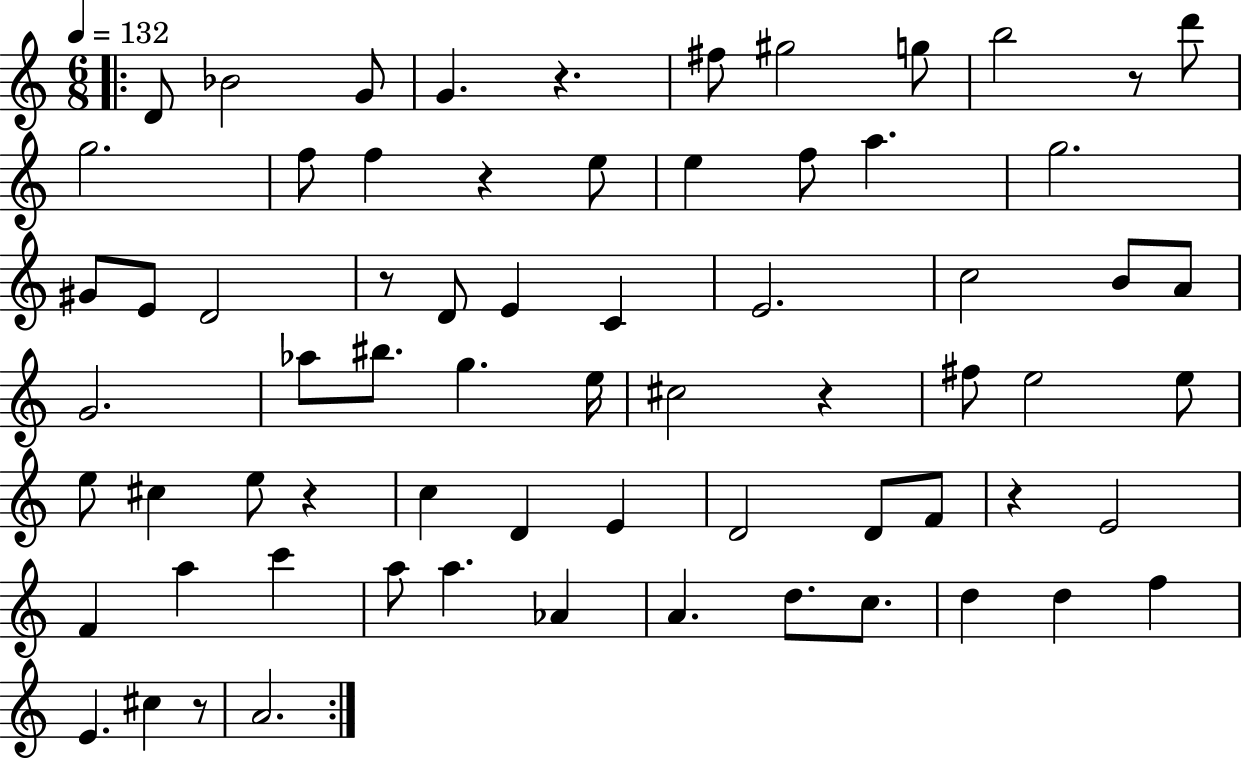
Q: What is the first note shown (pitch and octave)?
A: D4